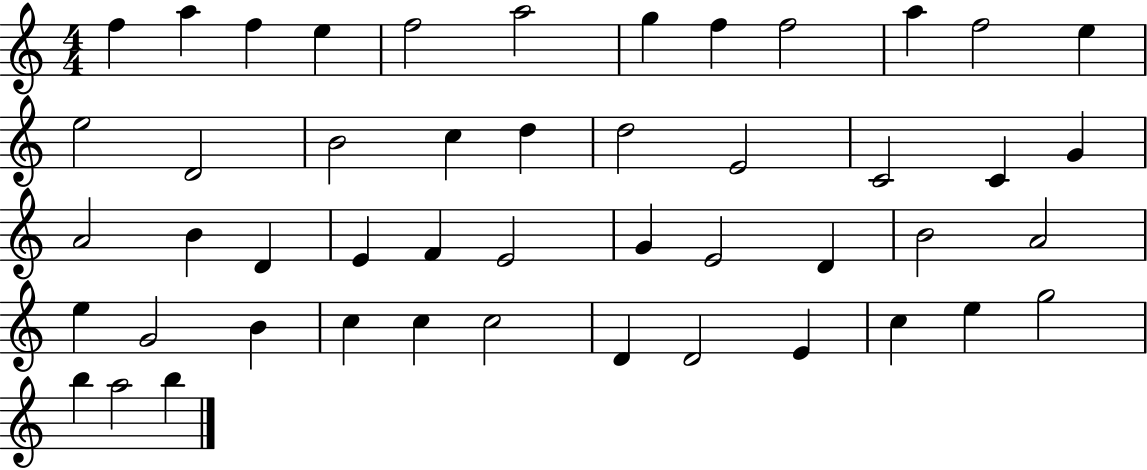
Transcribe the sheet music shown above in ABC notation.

X:1
T:
M:4/4
L:1/8
K:C
f2 a2 f2 e2 | f4 a4 | g2 f2 f4 | a2 f4 e2 |
e4 D4 | B4 c2 d2 | d4 E4 | C4 C2 G2 |
A4 B2 D2 | E2 F2 E4 | G2 E4 D2 | B4 A4 |
e2 G4 B2 | c2 c2 c4 | D2 D4 E2 | c2 e2 g4 |
b2 a4 b2 |]